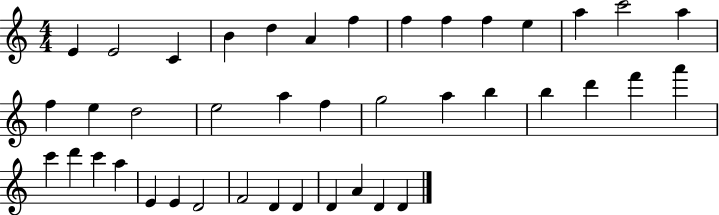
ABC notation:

X:1
T:
M:4/4
L:1/8
K:C
E2 E4 C2 | B2 d2 A2 f2 | f2 f2 f2 e2 | a2 c'4 a2 |
f2 e2 d4 | e4 a2 f2 | g4 a2 b2 | b2 d'2 f'2 a'2 |
c'2 d'2 c'2 a2 | E2 E2 D4 | F4 D2 D2 | D2 A2 D2 D2 |]